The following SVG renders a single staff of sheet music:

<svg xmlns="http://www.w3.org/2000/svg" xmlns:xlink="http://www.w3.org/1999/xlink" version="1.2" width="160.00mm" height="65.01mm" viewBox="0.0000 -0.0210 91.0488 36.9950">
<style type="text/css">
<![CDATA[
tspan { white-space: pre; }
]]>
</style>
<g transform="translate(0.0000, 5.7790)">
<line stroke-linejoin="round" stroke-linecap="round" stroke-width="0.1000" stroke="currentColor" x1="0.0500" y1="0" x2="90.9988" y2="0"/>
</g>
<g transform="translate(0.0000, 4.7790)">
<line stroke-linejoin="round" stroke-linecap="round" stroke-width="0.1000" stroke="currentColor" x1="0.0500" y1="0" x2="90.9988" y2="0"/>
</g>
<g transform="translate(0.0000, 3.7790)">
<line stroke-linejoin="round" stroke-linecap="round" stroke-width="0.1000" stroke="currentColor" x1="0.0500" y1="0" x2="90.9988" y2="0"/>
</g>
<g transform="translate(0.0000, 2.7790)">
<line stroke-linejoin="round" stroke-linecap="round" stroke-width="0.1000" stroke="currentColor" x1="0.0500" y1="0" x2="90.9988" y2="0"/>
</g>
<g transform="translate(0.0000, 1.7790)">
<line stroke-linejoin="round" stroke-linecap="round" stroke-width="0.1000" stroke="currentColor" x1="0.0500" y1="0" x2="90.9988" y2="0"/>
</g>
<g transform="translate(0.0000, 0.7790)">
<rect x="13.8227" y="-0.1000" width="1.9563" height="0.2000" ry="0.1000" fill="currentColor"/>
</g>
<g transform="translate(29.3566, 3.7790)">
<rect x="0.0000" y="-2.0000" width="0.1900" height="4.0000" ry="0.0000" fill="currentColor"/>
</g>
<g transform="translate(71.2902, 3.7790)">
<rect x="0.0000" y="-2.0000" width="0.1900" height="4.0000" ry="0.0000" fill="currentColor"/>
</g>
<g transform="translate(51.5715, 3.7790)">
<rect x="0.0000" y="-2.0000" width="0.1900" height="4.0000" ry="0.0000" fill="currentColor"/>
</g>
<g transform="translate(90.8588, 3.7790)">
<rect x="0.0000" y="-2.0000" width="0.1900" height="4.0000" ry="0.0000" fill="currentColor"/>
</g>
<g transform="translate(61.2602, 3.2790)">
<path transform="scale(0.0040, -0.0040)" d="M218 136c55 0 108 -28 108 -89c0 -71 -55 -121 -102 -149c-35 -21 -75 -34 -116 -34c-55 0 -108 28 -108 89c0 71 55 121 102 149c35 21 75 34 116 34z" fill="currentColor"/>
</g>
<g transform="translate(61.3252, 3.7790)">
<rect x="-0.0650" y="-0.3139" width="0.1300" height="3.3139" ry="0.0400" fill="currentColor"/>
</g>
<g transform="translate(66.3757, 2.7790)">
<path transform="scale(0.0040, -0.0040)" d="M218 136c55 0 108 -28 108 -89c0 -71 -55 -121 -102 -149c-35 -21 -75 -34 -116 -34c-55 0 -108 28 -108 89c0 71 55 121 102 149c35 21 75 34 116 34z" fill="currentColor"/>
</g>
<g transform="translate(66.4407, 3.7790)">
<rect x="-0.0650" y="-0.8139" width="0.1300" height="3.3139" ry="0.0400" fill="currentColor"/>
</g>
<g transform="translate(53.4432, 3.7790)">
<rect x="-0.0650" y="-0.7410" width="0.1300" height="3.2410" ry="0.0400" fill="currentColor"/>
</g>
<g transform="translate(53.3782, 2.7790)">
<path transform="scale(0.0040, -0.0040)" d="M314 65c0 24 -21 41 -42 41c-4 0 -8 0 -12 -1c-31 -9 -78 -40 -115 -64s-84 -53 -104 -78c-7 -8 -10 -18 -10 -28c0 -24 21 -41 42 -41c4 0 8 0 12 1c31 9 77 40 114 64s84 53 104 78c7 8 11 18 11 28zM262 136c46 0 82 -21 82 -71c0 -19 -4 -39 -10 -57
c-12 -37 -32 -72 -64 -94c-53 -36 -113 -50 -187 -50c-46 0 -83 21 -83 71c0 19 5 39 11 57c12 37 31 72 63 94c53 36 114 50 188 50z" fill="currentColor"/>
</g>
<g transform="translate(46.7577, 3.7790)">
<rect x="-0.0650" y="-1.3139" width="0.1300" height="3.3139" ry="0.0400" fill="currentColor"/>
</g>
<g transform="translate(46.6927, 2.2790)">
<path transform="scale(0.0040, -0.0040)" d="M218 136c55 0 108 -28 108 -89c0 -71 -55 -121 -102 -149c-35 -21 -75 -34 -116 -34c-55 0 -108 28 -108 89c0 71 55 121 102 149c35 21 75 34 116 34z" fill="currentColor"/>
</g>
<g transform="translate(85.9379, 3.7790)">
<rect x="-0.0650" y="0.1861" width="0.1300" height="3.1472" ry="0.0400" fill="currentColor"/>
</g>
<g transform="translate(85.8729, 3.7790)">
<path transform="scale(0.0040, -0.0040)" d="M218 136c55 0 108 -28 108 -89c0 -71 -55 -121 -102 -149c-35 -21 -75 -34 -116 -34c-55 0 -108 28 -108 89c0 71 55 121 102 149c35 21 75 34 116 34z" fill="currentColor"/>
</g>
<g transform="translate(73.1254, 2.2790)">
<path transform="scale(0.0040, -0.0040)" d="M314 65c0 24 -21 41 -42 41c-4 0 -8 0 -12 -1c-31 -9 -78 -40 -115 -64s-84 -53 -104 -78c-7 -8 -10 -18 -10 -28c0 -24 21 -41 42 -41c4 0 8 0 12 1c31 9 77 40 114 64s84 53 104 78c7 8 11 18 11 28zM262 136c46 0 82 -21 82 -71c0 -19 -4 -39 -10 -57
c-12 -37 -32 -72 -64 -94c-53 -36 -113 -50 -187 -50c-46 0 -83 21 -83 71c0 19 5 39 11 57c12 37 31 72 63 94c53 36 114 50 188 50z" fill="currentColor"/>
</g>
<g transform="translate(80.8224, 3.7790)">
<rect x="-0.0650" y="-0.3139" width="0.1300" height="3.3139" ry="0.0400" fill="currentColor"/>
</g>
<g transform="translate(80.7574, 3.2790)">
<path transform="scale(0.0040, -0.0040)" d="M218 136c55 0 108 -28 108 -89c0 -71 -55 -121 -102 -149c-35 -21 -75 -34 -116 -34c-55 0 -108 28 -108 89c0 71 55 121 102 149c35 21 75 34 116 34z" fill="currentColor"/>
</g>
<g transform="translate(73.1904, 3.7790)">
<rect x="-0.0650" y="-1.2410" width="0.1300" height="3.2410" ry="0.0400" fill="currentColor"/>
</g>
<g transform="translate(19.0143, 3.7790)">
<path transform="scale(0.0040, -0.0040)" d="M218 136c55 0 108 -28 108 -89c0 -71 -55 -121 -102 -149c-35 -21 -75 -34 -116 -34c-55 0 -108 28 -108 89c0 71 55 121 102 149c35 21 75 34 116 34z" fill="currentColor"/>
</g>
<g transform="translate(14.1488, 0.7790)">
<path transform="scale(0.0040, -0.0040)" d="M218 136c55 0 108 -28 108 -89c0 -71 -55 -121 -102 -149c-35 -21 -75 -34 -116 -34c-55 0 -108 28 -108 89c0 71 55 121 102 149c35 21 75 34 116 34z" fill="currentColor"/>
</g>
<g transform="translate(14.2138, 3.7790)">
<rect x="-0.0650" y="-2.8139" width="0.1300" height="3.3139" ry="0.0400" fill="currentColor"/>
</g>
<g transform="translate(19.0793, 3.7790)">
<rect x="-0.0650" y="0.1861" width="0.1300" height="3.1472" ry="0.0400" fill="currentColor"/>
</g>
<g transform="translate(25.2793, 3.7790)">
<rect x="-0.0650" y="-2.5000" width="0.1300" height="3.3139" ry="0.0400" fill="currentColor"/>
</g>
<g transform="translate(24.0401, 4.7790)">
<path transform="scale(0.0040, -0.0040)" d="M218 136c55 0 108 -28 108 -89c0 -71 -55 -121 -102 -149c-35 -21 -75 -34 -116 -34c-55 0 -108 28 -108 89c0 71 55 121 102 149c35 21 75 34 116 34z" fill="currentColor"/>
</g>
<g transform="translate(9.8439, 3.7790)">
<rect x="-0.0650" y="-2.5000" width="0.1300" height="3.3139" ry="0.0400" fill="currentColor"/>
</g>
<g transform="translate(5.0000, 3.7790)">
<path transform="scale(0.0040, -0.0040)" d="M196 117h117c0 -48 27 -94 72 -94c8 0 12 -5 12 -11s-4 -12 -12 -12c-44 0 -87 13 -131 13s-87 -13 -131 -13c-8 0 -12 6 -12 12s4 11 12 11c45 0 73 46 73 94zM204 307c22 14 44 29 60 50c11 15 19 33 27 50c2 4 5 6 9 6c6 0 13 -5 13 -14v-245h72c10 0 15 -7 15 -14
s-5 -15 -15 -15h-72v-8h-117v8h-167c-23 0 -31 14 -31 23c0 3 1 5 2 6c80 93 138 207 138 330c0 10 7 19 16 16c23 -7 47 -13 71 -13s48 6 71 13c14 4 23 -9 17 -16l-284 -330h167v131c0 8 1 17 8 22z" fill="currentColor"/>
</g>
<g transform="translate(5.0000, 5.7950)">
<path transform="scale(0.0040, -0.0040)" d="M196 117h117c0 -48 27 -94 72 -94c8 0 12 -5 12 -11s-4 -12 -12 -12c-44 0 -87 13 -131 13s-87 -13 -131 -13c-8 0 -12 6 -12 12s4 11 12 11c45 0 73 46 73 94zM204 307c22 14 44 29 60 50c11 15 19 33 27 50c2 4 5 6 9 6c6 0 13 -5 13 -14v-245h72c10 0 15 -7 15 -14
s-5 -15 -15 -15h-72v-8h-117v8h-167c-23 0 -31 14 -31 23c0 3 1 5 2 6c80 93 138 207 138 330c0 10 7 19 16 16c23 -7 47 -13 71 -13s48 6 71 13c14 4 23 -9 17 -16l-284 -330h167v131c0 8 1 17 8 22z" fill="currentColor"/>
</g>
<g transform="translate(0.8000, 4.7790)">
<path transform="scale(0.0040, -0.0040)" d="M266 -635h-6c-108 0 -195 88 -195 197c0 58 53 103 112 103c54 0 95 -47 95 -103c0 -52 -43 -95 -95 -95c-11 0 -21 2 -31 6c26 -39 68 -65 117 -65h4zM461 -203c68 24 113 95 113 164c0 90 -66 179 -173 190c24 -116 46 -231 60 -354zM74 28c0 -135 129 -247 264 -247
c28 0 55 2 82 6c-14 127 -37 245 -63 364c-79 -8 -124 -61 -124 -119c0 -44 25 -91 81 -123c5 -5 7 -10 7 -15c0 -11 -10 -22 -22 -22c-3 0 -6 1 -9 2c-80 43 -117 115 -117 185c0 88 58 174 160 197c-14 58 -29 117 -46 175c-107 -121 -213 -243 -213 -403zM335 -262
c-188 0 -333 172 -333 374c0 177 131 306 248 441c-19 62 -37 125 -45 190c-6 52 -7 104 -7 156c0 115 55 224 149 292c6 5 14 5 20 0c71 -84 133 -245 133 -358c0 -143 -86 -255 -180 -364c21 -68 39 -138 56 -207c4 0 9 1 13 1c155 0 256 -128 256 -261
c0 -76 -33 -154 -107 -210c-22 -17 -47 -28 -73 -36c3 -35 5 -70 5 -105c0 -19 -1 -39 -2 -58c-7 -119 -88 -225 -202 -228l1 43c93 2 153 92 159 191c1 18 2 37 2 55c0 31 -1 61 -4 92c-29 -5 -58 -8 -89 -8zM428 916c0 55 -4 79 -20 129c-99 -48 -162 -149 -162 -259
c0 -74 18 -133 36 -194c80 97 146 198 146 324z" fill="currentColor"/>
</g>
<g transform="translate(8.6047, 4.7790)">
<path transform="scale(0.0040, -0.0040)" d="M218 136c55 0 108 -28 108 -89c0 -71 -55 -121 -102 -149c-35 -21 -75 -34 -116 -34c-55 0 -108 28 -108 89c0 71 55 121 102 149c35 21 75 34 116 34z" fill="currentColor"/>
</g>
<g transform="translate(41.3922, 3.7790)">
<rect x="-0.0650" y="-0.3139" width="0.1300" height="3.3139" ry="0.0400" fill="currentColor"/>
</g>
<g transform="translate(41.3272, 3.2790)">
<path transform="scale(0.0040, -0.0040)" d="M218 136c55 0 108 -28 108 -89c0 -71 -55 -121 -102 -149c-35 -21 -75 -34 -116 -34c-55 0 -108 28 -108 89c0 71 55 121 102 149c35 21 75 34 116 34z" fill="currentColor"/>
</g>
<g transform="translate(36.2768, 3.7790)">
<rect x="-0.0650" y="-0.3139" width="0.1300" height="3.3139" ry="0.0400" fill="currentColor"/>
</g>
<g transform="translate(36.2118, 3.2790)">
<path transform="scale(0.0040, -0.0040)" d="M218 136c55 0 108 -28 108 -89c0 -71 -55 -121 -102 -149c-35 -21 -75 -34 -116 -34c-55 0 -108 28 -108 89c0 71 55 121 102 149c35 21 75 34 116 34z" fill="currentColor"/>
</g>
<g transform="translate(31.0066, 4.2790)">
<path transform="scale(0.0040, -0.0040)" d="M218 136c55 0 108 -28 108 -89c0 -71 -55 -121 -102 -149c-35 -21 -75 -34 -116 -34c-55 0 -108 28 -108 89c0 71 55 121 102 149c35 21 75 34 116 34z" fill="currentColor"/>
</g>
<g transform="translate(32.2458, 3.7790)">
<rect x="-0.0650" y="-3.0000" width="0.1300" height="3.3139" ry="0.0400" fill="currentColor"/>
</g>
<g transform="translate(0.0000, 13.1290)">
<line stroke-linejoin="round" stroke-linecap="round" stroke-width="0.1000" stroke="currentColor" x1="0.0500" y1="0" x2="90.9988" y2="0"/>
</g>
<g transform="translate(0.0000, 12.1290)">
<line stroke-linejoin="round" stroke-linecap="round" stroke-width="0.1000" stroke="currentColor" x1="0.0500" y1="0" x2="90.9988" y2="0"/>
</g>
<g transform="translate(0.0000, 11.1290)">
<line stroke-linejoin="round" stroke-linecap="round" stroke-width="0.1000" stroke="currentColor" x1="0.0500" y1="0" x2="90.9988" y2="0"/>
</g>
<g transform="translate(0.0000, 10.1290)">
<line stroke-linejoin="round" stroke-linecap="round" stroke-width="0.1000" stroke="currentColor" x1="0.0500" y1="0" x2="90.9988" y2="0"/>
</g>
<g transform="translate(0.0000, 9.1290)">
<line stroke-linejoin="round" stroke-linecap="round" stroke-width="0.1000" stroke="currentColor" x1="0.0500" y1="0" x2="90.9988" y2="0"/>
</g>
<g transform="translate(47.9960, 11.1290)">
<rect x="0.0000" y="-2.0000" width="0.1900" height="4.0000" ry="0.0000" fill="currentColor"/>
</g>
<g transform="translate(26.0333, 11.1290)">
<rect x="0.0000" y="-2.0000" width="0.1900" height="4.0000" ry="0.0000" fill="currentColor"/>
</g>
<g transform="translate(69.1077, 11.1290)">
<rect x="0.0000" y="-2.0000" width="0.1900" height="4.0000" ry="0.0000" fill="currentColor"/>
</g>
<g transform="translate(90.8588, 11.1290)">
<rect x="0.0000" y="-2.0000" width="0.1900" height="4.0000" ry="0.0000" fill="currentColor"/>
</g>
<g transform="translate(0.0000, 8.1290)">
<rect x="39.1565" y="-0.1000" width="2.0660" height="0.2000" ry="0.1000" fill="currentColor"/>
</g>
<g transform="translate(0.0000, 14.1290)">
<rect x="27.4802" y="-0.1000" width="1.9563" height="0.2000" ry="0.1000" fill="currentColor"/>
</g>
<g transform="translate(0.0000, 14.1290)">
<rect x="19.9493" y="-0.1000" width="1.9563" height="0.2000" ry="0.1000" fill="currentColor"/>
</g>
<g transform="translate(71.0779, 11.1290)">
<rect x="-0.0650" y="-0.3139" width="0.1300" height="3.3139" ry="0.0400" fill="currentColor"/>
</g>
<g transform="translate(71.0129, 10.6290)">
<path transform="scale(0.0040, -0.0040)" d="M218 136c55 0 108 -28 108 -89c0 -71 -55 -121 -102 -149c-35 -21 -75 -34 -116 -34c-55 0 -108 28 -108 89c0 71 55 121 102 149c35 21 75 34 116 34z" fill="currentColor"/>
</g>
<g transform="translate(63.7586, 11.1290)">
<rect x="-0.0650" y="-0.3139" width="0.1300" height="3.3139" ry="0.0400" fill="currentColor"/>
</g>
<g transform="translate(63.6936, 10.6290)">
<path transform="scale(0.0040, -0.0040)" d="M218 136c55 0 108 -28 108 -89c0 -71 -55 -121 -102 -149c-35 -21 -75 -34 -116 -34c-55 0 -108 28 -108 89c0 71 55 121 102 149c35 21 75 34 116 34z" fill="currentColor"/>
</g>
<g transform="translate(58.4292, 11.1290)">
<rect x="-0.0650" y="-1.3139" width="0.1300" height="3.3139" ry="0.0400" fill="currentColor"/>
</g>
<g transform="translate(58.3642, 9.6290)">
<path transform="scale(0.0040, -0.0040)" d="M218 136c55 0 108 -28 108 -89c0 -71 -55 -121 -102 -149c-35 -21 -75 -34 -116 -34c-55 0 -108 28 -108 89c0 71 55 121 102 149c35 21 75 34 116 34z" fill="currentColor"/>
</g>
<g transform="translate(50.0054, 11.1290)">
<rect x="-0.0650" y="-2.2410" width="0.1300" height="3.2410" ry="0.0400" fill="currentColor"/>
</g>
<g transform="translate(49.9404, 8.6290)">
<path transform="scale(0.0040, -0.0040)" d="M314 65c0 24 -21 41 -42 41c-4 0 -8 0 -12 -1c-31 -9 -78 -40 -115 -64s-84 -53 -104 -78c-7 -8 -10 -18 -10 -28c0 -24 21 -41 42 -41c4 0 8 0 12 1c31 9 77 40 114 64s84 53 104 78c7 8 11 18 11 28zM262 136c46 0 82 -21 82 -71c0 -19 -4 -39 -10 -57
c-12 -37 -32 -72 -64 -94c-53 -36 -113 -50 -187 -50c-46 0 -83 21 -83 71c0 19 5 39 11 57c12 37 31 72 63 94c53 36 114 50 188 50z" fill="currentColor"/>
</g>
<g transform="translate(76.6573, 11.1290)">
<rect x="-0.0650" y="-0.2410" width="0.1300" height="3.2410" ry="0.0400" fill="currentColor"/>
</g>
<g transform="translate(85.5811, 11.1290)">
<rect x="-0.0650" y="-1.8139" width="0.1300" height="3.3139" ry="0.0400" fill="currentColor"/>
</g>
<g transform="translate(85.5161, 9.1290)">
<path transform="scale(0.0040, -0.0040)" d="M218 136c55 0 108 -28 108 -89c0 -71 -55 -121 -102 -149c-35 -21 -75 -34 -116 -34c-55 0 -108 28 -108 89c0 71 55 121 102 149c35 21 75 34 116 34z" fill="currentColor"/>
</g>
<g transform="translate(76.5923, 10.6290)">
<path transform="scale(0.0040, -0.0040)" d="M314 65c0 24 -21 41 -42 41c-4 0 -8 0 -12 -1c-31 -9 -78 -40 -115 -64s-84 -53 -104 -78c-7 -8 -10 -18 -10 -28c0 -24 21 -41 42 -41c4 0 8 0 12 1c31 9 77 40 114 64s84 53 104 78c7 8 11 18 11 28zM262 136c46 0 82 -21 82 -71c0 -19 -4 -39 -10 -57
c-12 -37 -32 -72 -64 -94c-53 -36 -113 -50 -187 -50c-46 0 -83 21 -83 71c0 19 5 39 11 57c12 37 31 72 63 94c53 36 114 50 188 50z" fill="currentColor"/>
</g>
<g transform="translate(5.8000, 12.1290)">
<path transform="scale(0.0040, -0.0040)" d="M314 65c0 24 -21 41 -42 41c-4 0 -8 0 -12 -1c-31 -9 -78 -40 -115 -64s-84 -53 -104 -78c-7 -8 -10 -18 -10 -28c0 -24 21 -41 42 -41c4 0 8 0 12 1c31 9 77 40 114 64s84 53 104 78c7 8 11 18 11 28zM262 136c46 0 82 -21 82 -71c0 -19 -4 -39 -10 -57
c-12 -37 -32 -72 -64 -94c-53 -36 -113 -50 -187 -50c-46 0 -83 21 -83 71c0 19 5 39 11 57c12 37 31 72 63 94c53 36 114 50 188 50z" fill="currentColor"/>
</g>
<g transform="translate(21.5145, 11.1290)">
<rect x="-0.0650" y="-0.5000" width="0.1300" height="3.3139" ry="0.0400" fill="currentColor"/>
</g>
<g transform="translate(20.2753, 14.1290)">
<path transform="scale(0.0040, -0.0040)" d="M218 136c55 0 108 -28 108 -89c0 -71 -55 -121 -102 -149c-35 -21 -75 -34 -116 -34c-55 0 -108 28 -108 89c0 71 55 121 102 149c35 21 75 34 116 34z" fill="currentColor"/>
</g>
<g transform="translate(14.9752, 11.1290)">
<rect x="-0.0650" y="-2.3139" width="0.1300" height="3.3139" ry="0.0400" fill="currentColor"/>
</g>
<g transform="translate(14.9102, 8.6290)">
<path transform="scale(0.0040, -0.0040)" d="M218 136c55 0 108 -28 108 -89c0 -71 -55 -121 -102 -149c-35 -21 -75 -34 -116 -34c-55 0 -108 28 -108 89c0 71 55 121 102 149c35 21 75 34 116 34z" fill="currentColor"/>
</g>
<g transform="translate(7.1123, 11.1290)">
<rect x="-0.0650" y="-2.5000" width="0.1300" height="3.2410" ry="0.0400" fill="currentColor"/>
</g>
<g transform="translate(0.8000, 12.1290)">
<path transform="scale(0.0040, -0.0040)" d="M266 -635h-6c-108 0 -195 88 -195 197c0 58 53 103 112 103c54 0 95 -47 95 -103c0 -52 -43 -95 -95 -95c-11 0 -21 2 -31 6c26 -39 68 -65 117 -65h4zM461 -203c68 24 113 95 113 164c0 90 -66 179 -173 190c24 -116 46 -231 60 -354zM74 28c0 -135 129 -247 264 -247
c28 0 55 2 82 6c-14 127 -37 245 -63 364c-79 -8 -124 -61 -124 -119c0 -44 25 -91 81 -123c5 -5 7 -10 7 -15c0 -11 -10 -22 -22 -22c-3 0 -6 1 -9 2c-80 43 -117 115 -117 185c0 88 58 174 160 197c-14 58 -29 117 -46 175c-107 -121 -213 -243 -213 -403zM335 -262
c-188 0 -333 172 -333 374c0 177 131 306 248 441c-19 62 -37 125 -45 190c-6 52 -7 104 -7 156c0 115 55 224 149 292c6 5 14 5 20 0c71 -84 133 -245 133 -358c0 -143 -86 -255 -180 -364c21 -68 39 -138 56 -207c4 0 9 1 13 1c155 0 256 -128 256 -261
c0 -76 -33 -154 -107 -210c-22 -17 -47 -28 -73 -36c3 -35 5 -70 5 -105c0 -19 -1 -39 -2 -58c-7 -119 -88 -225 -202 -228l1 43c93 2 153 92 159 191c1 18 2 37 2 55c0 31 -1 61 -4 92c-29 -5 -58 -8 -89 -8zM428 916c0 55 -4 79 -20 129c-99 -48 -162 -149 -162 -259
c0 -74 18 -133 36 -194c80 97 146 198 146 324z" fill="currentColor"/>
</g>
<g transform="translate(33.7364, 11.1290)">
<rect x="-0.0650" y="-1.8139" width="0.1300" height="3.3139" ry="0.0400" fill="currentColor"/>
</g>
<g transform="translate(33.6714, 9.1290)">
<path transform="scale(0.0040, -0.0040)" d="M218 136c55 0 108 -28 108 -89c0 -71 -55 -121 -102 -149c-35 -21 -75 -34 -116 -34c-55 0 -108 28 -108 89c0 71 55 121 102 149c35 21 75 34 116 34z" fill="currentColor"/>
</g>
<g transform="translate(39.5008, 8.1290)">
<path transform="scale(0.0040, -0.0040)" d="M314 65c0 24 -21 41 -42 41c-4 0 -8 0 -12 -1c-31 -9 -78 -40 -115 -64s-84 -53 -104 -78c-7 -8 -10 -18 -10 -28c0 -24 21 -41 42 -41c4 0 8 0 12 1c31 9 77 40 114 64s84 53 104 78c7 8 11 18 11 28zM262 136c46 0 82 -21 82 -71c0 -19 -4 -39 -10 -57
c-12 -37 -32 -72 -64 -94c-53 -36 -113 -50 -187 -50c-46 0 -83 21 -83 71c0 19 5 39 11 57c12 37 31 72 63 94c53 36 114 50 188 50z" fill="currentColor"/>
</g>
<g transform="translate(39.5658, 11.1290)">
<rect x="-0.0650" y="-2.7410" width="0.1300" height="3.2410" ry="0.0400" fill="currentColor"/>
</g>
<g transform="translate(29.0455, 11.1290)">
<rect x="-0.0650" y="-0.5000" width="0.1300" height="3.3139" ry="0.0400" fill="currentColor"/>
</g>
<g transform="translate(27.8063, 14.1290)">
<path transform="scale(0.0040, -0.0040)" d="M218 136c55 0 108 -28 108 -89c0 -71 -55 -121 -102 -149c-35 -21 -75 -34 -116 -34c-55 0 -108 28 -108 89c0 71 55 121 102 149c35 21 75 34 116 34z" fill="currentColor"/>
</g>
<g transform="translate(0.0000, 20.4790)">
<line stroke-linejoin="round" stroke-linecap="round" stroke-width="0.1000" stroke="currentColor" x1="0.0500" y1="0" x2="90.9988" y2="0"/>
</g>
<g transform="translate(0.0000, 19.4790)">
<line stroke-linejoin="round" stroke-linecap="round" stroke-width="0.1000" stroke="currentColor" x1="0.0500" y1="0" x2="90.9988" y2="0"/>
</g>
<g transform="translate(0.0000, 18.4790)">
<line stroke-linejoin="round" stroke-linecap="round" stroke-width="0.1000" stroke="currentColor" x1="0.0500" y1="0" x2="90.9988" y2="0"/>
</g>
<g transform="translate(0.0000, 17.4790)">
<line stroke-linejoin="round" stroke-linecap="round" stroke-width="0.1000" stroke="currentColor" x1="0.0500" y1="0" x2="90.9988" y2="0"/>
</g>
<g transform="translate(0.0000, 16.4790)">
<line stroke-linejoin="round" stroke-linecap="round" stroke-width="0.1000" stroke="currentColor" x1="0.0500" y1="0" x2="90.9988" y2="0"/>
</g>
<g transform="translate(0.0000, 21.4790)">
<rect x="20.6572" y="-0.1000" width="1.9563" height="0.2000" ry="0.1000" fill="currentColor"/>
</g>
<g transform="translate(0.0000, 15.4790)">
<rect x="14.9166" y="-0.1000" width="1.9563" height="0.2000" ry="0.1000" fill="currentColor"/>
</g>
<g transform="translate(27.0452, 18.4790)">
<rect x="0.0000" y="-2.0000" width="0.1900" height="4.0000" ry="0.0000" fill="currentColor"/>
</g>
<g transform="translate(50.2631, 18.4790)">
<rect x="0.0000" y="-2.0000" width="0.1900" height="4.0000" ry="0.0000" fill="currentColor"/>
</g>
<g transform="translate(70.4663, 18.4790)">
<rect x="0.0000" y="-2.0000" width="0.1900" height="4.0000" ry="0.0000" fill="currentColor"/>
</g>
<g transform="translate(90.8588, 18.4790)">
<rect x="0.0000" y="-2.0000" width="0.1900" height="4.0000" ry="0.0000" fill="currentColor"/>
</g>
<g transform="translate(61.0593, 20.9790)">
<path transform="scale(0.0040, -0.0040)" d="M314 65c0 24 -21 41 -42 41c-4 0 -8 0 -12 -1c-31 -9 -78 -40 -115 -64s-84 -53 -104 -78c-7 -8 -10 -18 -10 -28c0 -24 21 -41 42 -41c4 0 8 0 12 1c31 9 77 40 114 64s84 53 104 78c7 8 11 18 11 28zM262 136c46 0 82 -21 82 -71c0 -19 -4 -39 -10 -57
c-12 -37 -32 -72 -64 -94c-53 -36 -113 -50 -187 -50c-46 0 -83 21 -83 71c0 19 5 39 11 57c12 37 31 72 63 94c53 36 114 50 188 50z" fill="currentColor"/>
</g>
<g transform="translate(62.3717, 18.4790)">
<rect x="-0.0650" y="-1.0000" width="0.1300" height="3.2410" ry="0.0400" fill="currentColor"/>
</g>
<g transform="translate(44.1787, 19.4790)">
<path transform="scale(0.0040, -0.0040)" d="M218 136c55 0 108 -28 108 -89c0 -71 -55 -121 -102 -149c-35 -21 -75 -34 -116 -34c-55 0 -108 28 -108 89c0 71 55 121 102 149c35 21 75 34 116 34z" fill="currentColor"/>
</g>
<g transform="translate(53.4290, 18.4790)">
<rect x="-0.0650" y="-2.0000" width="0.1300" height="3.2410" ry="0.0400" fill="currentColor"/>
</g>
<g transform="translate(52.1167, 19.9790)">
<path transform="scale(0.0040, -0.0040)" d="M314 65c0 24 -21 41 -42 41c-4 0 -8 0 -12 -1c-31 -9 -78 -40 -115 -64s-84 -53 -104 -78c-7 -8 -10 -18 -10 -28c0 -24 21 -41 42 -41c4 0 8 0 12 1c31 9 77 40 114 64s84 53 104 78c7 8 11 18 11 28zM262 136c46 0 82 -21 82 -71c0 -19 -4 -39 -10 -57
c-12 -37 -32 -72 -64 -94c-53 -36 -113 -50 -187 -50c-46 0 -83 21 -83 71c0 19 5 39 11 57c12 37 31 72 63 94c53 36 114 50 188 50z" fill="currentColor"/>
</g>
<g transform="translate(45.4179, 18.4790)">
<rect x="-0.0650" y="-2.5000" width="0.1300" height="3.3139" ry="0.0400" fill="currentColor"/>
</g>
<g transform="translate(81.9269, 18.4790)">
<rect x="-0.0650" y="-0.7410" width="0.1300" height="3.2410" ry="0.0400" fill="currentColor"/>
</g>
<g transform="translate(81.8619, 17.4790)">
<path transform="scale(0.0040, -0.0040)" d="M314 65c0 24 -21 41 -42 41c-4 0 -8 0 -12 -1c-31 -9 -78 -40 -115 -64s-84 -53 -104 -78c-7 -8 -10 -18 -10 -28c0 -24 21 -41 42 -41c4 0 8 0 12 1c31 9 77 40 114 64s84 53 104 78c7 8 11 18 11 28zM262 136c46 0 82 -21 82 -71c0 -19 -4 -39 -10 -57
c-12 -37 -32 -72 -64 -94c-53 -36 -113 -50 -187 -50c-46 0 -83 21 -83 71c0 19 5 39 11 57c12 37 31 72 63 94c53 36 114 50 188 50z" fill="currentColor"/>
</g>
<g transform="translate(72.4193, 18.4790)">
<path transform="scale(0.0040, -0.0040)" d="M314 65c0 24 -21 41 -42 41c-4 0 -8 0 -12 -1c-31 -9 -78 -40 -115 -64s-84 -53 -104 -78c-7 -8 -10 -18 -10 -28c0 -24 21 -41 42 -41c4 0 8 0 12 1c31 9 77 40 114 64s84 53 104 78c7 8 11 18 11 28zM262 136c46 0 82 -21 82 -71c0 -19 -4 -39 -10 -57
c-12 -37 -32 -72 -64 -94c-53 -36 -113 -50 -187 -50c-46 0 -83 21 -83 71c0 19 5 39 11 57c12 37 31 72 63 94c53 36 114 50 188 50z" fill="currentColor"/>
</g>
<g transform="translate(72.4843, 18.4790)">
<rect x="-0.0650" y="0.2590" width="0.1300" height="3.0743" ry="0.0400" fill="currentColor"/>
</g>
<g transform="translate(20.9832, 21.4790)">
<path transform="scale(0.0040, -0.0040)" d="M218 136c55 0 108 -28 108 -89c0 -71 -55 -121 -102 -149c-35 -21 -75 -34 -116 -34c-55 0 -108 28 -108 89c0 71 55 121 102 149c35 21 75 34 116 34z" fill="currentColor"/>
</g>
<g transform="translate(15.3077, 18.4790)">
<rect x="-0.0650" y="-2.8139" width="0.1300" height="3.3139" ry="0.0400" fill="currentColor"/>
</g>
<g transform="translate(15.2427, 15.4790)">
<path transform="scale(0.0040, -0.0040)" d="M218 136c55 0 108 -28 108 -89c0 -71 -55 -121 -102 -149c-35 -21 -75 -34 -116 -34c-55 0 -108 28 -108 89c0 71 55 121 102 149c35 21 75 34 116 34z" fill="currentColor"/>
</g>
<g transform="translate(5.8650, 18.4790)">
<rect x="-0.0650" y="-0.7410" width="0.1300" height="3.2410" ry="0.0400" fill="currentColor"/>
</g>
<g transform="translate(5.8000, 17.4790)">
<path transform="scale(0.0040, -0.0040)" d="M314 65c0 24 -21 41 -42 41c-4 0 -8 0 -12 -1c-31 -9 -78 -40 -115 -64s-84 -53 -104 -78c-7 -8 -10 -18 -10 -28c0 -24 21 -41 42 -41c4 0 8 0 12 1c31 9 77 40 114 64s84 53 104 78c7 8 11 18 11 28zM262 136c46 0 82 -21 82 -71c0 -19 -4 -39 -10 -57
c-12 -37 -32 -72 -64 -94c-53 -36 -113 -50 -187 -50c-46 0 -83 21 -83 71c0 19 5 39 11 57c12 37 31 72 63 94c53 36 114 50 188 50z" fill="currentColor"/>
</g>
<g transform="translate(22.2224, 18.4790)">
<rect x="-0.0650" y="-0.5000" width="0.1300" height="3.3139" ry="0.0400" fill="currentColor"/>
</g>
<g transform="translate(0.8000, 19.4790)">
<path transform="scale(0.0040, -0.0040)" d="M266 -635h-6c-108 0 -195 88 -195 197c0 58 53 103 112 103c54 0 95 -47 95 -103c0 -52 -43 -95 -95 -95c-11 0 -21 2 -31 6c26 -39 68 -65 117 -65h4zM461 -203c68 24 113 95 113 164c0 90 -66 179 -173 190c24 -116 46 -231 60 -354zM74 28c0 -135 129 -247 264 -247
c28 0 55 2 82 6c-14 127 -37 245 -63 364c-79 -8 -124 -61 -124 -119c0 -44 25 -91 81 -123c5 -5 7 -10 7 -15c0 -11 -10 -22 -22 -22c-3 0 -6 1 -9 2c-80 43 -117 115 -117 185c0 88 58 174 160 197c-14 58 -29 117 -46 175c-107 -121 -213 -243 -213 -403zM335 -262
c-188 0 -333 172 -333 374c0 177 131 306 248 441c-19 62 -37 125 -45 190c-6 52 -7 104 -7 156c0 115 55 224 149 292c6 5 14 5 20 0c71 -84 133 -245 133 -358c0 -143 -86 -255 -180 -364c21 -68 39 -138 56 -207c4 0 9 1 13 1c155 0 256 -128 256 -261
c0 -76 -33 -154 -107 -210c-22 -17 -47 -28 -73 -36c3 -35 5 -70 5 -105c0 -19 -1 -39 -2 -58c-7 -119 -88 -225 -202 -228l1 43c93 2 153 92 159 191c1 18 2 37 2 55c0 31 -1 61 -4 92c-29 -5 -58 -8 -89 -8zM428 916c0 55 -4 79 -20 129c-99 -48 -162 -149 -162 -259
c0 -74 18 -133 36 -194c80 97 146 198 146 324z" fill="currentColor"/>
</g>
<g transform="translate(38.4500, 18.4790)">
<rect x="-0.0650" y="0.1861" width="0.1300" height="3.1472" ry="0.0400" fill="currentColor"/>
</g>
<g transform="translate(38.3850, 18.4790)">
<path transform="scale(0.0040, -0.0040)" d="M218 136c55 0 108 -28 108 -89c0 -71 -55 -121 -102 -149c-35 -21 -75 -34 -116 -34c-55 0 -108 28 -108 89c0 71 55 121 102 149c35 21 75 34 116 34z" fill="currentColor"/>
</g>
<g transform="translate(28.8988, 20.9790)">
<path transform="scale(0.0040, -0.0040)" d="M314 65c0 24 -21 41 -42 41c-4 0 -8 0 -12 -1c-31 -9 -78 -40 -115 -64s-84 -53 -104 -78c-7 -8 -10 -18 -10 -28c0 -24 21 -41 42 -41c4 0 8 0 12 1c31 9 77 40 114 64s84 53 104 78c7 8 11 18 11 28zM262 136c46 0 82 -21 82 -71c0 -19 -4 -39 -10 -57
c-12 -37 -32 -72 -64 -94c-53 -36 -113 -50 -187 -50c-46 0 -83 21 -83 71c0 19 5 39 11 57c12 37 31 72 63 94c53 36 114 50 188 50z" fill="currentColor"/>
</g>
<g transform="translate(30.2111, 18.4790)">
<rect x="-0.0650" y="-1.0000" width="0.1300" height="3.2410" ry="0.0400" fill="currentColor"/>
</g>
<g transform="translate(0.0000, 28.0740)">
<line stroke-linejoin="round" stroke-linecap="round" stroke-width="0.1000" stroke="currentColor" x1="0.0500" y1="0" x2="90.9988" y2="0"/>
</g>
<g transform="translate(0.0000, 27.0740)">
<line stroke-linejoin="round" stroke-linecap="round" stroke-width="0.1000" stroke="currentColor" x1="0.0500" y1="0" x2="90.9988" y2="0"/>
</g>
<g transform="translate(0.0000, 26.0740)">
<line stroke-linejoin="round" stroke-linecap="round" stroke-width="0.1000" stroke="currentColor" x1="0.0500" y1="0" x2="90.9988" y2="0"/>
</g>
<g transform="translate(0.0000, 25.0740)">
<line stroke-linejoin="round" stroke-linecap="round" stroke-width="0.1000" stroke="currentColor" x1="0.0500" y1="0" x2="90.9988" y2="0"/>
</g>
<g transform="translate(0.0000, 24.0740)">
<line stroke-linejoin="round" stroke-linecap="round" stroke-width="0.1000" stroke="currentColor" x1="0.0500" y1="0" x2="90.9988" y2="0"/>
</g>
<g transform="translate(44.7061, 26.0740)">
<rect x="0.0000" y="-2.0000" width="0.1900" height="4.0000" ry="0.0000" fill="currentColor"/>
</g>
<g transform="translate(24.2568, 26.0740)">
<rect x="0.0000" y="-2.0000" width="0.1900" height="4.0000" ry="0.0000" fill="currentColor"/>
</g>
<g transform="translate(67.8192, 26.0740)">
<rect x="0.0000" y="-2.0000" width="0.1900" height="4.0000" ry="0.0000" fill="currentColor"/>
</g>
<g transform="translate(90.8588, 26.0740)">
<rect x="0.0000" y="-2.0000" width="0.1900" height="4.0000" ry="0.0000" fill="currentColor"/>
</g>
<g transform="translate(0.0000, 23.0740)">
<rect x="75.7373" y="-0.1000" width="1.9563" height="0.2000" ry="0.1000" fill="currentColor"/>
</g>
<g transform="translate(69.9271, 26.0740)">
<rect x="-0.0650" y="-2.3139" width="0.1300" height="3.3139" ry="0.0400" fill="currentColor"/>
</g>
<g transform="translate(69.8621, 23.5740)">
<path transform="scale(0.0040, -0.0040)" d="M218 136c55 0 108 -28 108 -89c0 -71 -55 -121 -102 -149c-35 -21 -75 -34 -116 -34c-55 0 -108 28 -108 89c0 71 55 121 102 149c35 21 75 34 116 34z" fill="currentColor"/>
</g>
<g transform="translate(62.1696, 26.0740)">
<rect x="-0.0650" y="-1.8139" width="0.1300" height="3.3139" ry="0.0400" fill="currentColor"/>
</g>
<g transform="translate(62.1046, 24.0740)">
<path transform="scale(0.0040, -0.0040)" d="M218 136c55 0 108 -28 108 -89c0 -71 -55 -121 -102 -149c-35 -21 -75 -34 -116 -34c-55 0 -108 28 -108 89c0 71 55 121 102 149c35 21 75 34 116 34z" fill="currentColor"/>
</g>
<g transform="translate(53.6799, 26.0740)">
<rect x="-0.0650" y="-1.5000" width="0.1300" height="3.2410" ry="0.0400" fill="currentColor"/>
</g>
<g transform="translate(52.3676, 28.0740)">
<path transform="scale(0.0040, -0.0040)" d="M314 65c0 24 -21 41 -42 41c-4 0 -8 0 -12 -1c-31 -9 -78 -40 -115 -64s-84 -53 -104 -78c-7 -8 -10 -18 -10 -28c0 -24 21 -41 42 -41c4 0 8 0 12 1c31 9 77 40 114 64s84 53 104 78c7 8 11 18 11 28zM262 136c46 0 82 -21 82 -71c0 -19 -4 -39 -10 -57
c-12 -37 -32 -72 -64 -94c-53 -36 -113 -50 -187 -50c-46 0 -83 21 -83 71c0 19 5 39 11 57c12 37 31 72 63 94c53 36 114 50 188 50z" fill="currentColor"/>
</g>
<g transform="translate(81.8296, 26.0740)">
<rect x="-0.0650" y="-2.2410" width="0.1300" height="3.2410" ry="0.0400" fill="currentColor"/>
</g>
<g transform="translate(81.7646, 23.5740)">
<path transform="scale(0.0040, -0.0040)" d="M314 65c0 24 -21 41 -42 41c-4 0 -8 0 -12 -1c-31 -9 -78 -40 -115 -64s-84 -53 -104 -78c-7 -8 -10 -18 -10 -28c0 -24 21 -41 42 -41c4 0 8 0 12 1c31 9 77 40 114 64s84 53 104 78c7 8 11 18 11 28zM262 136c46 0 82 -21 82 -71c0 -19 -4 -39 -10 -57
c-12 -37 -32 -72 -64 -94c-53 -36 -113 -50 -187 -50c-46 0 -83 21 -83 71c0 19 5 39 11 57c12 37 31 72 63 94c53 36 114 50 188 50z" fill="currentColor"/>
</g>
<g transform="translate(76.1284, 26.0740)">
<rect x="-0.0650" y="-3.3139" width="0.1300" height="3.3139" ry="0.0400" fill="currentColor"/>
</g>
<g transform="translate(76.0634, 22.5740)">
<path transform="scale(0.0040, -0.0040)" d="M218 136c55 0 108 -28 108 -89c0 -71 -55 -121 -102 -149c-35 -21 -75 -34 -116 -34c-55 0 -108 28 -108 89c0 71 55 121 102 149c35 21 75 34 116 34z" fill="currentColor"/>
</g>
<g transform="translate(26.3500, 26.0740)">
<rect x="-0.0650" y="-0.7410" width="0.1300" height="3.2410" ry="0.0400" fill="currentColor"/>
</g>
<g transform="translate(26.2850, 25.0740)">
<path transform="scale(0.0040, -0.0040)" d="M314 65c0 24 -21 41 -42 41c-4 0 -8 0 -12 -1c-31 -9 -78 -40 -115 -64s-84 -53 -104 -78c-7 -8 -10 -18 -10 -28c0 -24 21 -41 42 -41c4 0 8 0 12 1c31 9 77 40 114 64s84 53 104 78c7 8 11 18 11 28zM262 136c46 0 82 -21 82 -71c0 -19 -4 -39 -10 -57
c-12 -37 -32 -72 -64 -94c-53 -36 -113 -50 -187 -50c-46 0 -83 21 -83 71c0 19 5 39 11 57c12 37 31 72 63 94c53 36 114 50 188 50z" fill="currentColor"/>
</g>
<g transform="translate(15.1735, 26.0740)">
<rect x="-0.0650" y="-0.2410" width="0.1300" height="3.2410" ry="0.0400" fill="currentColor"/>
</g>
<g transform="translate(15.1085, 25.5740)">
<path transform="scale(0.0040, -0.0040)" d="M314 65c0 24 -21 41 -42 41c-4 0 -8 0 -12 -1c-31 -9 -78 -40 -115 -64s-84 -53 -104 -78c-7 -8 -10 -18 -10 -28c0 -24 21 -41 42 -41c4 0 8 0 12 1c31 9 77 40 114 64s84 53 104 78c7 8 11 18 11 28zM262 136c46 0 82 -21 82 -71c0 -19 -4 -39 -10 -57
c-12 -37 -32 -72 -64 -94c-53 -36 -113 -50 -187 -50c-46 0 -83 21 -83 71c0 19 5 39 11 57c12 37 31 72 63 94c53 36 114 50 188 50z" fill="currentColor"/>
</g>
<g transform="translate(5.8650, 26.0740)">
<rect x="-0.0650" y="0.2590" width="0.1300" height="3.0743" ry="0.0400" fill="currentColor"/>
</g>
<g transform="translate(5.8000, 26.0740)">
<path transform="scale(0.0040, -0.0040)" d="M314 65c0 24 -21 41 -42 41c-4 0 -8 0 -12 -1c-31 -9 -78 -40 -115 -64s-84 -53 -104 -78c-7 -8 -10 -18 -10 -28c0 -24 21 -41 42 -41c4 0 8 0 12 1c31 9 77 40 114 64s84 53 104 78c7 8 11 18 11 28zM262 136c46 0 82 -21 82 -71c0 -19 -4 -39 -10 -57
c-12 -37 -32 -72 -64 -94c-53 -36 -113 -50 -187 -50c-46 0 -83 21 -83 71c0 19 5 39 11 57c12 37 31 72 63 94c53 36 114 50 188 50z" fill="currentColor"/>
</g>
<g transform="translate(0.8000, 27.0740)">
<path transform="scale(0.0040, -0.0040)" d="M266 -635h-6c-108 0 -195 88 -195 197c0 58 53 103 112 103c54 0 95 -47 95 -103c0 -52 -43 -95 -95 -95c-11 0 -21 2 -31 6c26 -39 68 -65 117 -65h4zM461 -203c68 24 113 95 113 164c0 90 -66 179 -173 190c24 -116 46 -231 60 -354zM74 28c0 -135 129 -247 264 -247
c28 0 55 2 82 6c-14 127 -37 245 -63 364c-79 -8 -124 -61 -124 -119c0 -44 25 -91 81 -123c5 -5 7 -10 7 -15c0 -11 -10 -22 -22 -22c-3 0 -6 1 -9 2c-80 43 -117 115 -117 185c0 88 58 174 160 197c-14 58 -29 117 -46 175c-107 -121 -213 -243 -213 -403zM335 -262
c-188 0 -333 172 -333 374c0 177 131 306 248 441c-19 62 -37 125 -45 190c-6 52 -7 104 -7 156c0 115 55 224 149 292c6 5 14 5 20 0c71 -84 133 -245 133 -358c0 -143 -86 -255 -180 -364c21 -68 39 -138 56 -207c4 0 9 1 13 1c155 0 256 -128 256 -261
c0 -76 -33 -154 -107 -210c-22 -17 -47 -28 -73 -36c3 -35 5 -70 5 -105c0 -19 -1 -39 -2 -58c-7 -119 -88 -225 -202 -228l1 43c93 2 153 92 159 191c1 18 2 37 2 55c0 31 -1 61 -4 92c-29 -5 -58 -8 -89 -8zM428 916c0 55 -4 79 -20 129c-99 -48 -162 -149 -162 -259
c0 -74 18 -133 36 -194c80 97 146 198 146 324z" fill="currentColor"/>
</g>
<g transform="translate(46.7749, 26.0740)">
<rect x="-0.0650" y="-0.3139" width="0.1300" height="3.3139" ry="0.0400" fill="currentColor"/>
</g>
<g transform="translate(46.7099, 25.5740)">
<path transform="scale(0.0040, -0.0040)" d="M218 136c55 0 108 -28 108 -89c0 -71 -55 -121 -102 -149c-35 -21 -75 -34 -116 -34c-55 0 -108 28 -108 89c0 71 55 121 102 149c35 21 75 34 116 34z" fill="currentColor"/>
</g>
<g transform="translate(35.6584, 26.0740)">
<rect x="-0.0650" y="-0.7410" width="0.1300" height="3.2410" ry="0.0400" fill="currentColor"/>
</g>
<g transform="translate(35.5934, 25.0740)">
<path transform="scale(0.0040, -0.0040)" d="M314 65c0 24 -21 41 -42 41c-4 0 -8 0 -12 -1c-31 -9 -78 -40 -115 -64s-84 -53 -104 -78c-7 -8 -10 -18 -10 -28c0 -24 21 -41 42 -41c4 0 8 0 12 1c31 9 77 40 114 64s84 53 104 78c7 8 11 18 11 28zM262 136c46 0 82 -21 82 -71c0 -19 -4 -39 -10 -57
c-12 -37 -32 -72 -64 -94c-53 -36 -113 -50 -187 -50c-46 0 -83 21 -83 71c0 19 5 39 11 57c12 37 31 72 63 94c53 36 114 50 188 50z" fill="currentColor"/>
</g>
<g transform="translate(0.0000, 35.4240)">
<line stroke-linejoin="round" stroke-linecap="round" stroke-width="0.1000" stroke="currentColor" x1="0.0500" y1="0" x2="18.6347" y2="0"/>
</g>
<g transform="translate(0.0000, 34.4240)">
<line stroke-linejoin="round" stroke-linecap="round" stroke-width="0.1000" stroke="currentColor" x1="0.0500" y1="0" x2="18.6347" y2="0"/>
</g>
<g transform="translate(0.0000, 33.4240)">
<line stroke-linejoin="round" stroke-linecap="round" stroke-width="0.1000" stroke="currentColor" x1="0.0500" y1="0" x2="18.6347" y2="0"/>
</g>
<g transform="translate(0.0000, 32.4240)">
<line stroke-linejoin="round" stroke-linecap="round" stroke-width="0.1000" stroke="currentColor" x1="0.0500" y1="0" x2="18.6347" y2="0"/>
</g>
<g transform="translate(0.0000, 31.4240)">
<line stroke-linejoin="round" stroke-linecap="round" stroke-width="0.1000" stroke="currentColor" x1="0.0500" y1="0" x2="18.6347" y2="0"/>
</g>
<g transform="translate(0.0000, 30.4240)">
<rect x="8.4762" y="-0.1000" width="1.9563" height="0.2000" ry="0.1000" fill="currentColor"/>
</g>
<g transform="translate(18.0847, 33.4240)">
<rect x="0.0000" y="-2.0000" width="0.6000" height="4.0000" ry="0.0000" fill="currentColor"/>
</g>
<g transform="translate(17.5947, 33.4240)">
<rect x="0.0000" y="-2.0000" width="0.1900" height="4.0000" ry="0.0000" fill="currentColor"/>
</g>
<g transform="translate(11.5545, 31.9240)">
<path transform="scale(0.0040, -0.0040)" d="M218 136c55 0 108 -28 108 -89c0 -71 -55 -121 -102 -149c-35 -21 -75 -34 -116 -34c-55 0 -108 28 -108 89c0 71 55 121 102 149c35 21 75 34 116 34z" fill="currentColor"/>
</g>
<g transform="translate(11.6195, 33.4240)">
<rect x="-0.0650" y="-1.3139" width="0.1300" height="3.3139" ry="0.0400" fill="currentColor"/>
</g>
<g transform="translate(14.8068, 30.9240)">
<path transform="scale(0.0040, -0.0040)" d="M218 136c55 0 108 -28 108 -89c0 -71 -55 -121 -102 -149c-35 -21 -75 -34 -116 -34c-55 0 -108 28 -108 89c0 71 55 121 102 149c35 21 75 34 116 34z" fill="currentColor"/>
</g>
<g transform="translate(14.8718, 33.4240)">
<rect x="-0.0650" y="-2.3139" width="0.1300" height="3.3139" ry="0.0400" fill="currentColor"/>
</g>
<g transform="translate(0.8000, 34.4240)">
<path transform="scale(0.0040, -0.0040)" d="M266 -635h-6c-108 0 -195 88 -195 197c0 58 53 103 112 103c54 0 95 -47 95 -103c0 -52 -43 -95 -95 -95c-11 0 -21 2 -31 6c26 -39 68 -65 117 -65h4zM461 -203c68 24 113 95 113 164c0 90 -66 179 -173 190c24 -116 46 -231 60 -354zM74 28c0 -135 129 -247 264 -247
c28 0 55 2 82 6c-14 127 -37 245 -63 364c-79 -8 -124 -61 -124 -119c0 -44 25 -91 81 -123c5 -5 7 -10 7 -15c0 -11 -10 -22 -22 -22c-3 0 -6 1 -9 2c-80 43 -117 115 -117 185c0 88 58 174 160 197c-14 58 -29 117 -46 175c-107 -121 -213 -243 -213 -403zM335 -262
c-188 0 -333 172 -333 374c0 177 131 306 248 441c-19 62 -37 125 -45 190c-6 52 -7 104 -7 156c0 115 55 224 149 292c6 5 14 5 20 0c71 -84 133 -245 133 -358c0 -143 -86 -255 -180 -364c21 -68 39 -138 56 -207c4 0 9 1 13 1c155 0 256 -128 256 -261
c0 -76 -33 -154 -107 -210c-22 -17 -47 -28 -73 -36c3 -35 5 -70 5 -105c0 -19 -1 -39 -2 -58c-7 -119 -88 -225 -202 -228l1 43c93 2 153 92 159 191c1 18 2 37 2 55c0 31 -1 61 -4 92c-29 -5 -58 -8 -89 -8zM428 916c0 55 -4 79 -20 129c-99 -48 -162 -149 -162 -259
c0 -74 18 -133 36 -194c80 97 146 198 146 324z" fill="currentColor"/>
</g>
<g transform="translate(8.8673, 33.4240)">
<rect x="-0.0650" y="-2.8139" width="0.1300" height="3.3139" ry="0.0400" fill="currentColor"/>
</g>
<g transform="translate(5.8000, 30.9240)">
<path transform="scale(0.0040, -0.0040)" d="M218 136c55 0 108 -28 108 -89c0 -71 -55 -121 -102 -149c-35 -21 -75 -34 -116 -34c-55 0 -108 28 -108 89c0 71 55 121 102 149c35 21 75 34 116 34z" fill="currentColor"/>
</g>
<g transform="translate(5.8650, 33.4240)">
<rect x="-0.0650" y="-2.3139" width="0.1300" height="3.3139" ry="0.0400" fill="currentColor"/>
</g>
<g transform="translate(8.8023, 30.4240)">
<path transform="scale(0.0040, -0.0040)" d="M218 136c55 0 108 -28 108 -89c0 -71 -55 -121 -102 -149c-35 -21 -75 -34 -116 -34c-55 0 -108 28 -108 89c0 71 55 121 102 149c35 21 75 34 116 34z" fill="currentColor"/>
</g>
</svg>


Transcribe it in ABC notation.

X:1
T:
M:4/4
L:1/8
K:C
G2 a2 B2 G2 | A2 c2 c2 e2 | d4 c2 d2 | e4 c2 B2 |
G4 g2 C2 | C2 f2 a4 | g4 e2 c2 | c2 c4 f2 |
d4 a2 C2 | D4 B2 G2 | F4 D4 | B4 d4 |
B4 c4 | d4 d4 | c2 E4 f2 | g2 b2 g4 |
g2 a2 e2 g2 |]